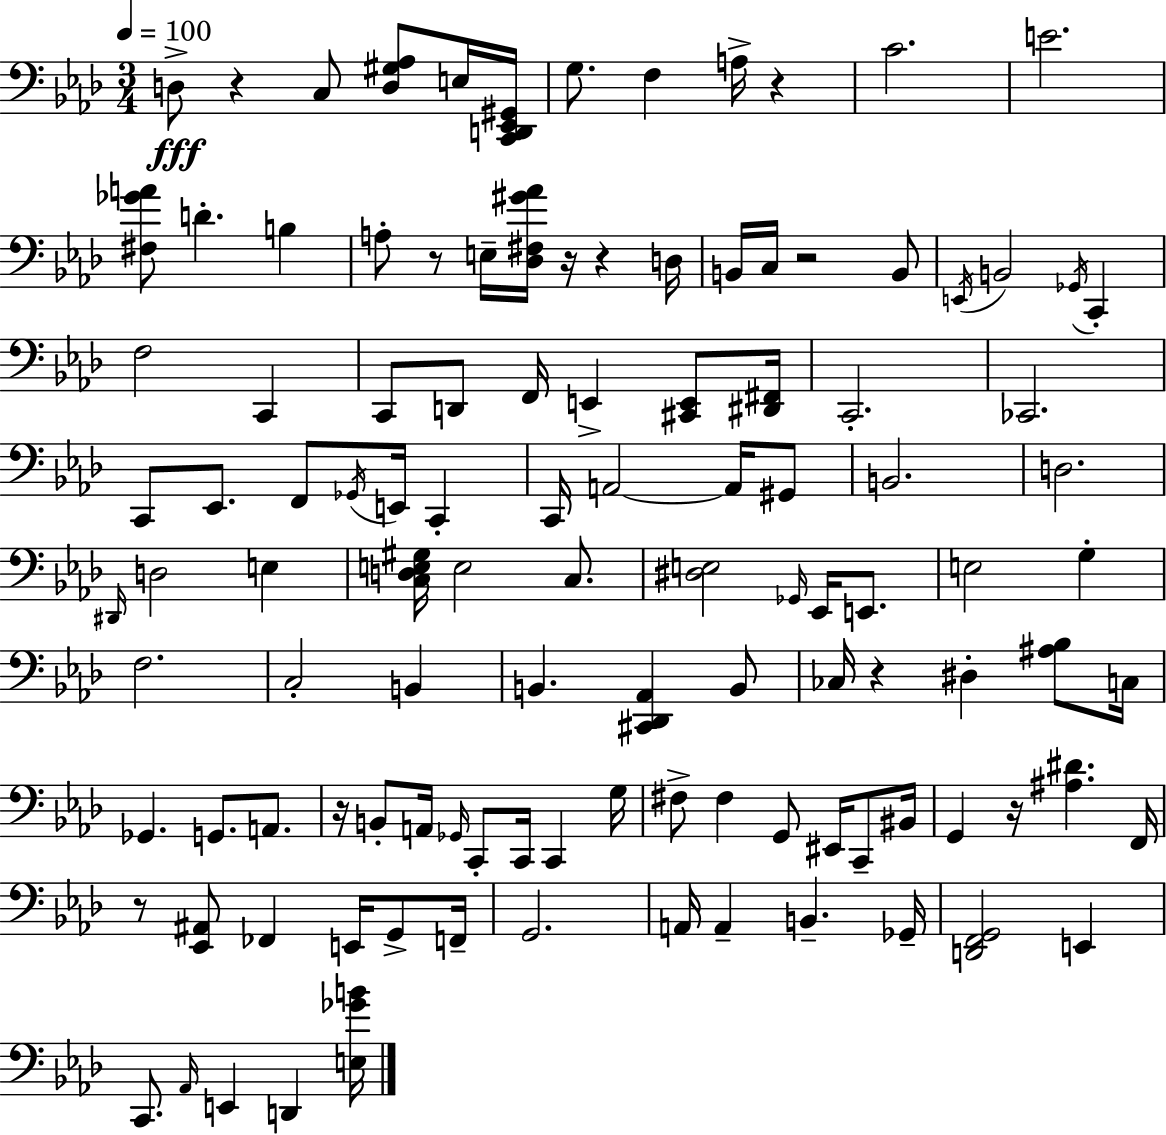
{
  \clef bass
  \numericTimeSignature
  \time 3/4
  \key aes \major
  \tempo 4 = 100
  d8->\fff r4 c8 <d gis aes>8 e16 <c, d, ees, gis,>16 | g8. f4 a16-> r4 | c'2. | e'2. | \break <fis ges' a'>8 d'4.-. b4 | a8-. r8 e16-- <des fis gis' aes'>16 r16 r4 d16 | b,16 c16 r2 b,8 | \acciaccatura { e,16 } b,2 \acciaccatura { ges,16 } c,4-. | \break f2 c,4 | c,8 d,8 f,16 e,4-> <cis, e,>8 <dis, fis,>16 | c,2.-. | ces,2. | \break c,8 ees,8. f,8 \acciaccatura { ges,16 } e,16 c,4-. | c,16 a,2~ a,16 gis,8 | b,2. | d2. | \break \grace { dis,16 } d2 e4 | <c d e gis>16 e2 c8. | <dis e>2 \grace { ges,16 } ees,16 e,8. | e2 g4-. | \break f2. | c2-. b,4 | b,4. <cis, des, aes,>4 b,8 | ces16 r4 dis4-. <ais bes>8 c16 | \break ges,4. g,8. a,8. | r16 b,8-. a,16 \grace { ges,16 } c,8-. c,16 c,4 g16 | fis8-> fis4 g,8 eis,16 c,8-- bis,16 | g,4 r16 <ais dis'>4. f,16 | \break r8 <ees, ais,>8 fes,4 e,16 g,8-> f,16-- | g,2. | a,16 a,4-- b,4.-- ges,16-- | <d, f, g,>2 e,4 | \break c,8. \grace { aes,16 } e,4 d,4 <e ges' b'>16 | \bar "|."
}